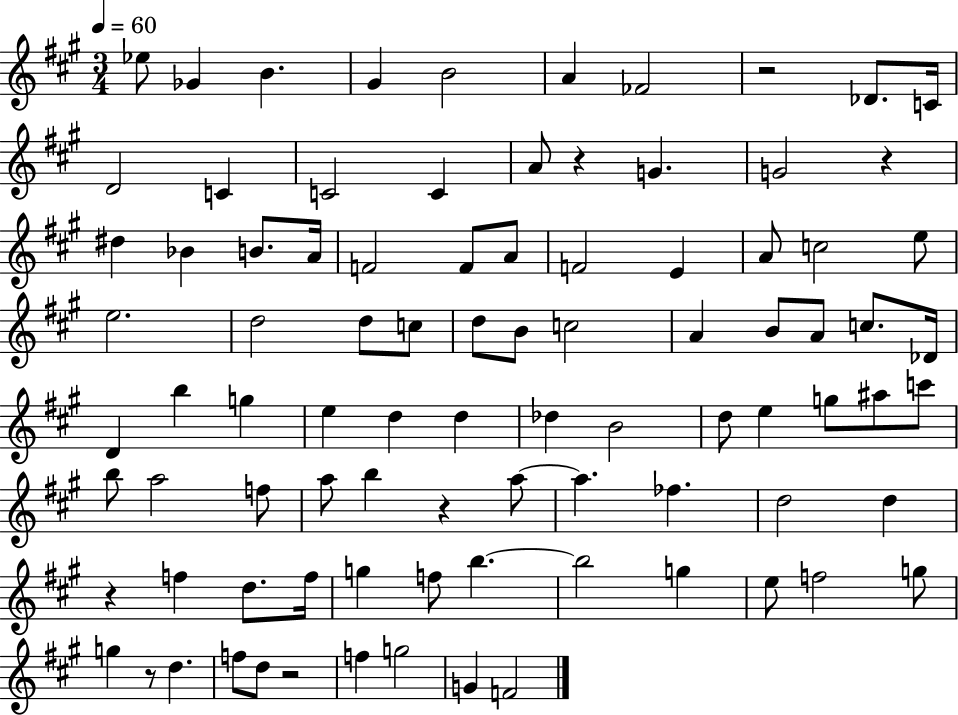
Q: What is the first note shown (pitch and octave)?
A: Eb5